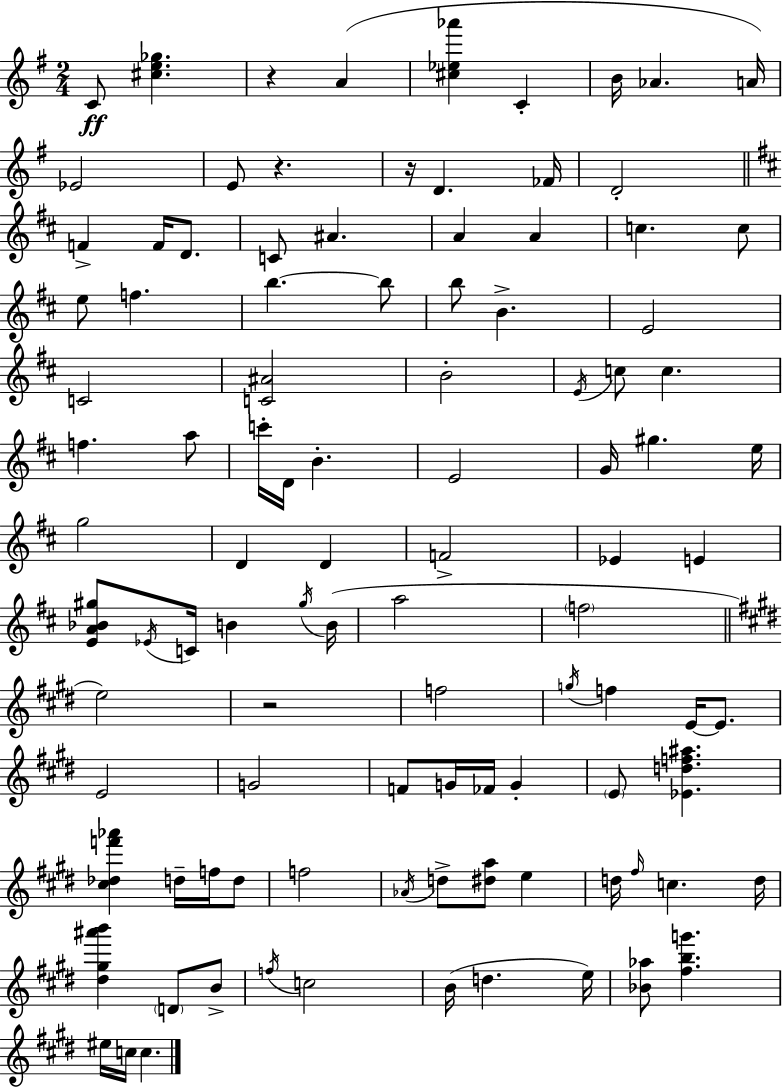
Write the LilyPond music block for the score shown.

{
  \clef treble
  \numericTimeSignature
  \time 2/4
  \key e \minor
  c'8\ff <cis'' e'' ges''>4. | r4 a'4( | <cis'' ees'' aes'''>4 c'4-. | b'16 aes'4. a'16) | \break ees'2 | e'8 r4. | r16 d'4. fes'16 | d'2-. | \break \bar "||" \break \key d \major f'4-> f'16 d'8. | c'8 ais'4. | a'4 a'4 | c''4. c''8 | \break e''8 f''4. | b''4.~ b''8 | b''8 b'4.-> | e'2 | \break c'2 | <c' ais'>2 | b'2-. | \acciaccatura { e'16 } c''8 c''4. | \break f''4. a''8 | c'''16-. d'16 b'4.-. | e'2 | g'16 gis''4. e''16 | \break g''2 | d'4 d'4 | f'2-> | ees'4 e'4 | \break <e' a' bes' gis''>8 \acciaccatura { ees'16 } c'16 b'4 \acciaccatura { gis''16 } b'16( | a''2 | \parenthesize f''2 | \bar "||" \break \key e \major e''2) | r2 | f''2 | \acciaccatura { g''16 } f''4 e'16~ e'8. | \break e'2 | g'2 | f'8 g'16 fes'16 g'4-. | \parenthesize e'8 <ees' d'' f'' ais''>4. | \break <cis'' des'' f''' aes'''>4 d''16-- f''16 d''8 | f''2 | \acciaccatura { aes'16 } d''8-> <dis'' a''>8 e''4 | d''16 \grace { fis''16 } c''4. d''16 | \break <dis'' gis'' ais''' b'''>4 \parenthesize d'8 b'8-> | \acciaccatura { f''16 } c''2 | b'16( d''4. e''16) | <bes' aes''>8 <fis'' b'' g'''>4. | \break eis''16 c''16 c''4. | \bar "|."
}